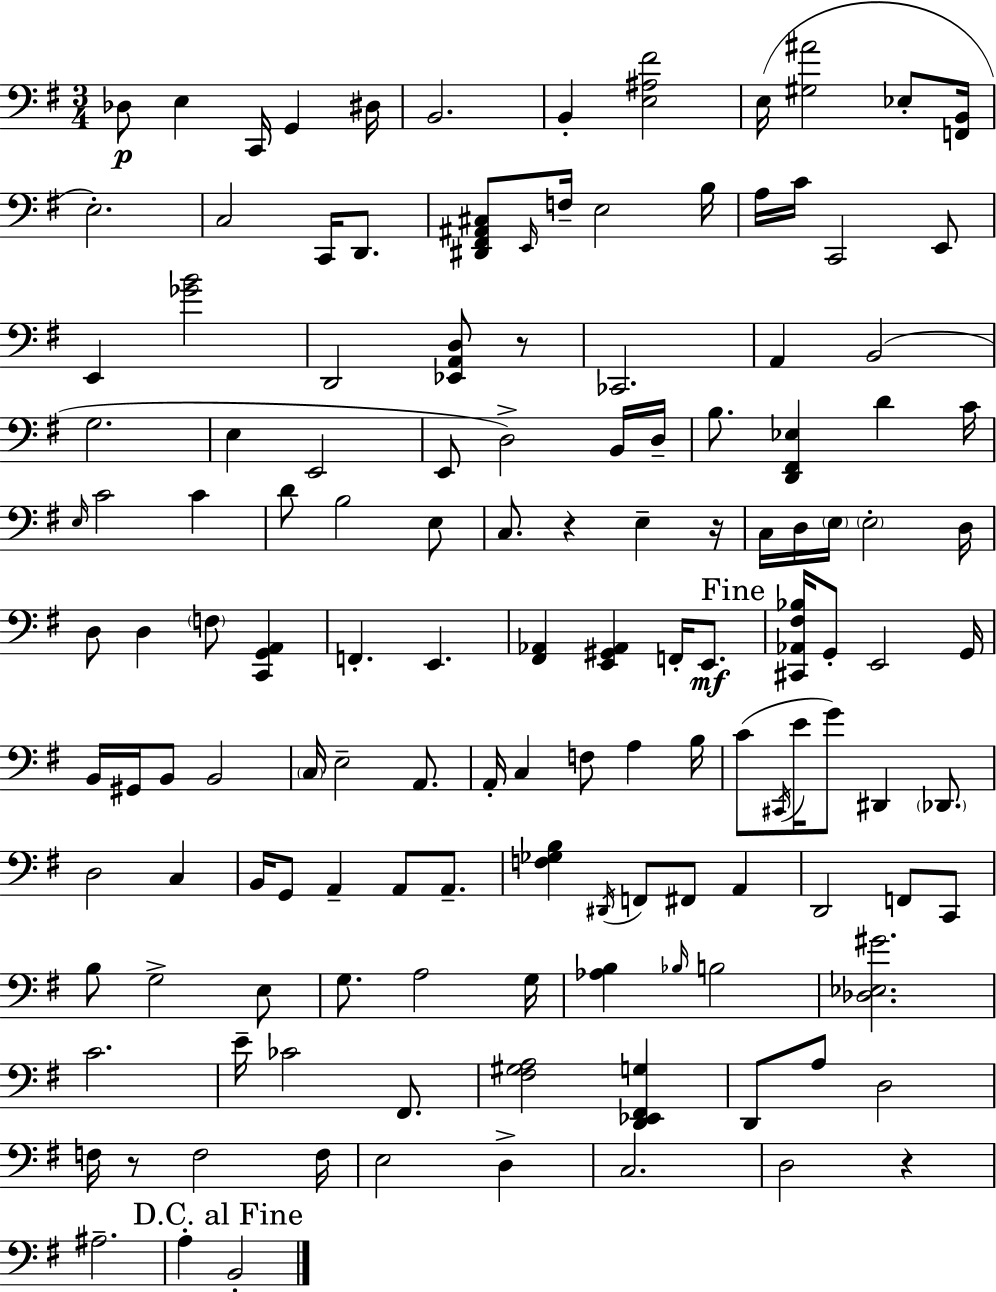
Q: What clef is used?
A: bass